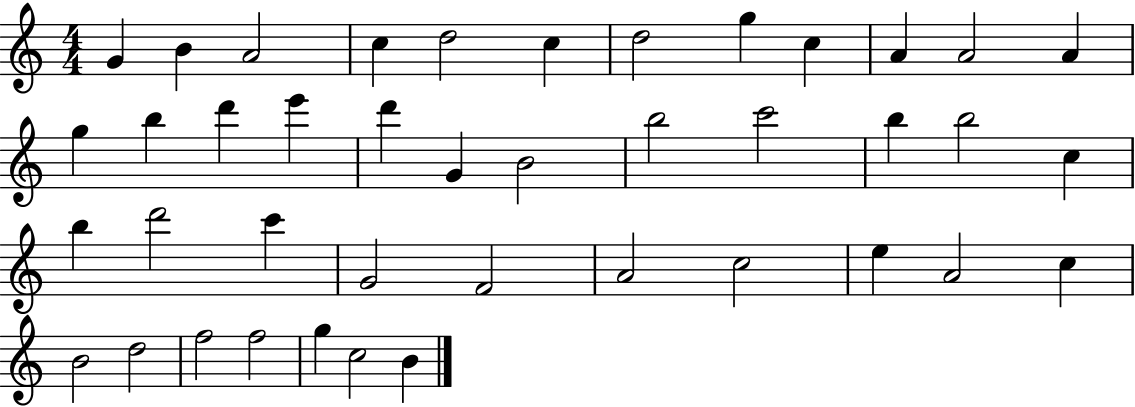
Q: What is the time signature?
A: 4/4